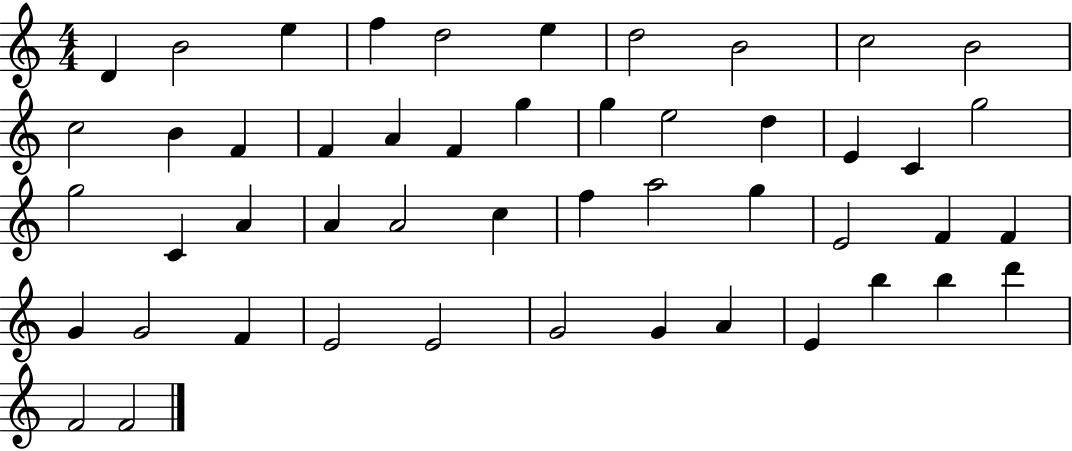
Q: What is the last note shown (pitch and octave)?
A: F4